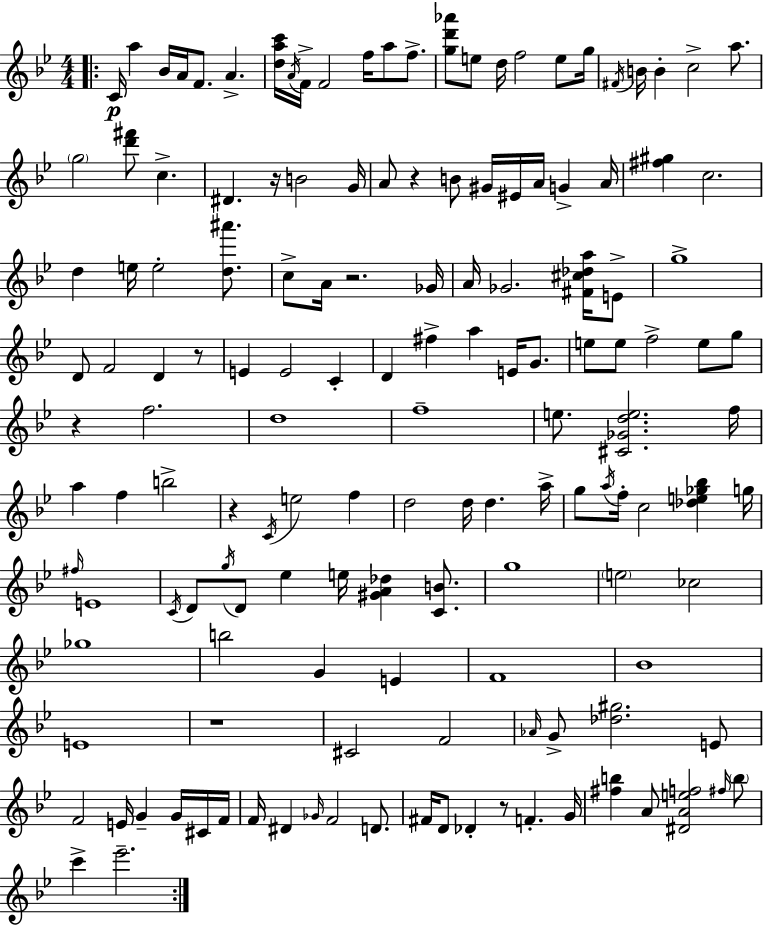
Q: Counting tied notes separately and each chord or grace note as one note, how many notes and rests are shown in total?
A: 146